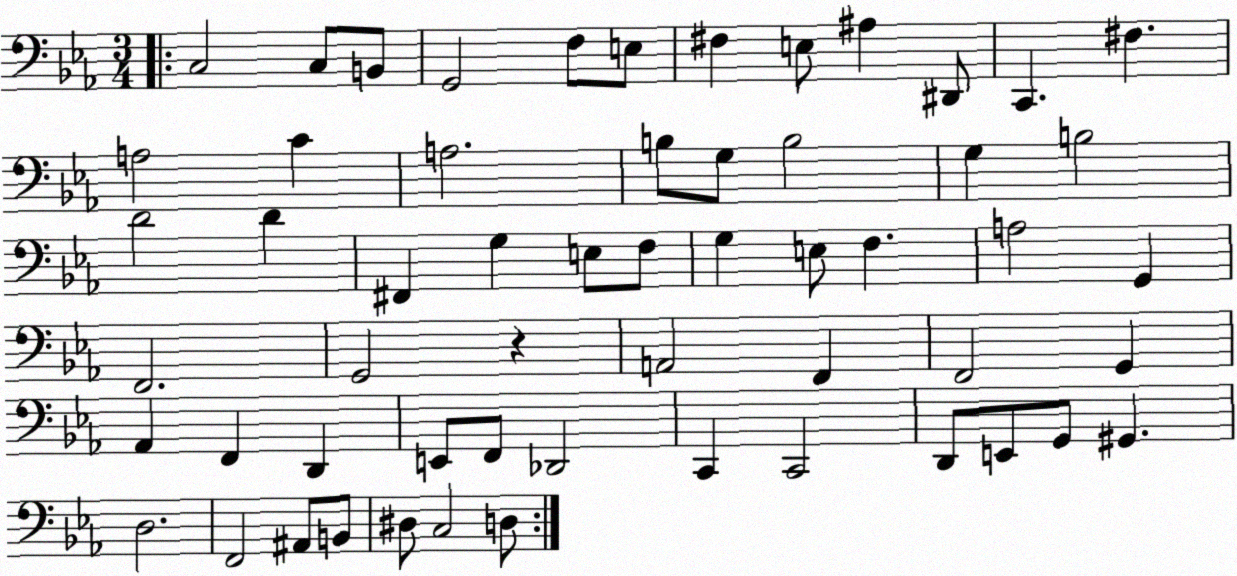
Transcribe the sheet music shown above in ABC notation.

X:1
T:
M:3/4
L:1/8
K:Eb clef=bass
|: C,4 C, =B,, | G,,4 F, =E, | ^F,2 =E, ^A,2 ^D,, | C,,3 ^F,3 |
=A,4 C2 | =A,6 | =B, G, =B,4 | G,2 =B,4 |
D4 D2 | ^F,,2 G,2 =E, =F, | G,2 =E, F,3 | =A,4 G,,2 |
F,,6 | G,,4 z2 | =A,,4 F,,2 | F,,4 G,,2 |
A,,2 F,,2 D,,2 | =E,, F,, _D,,4 | C,,2 C,,4 | D,, =E,, G,, ^G,,3 |
D,6 | F,,4 ^A,, =B,, | ^D, C,4 =D, :|